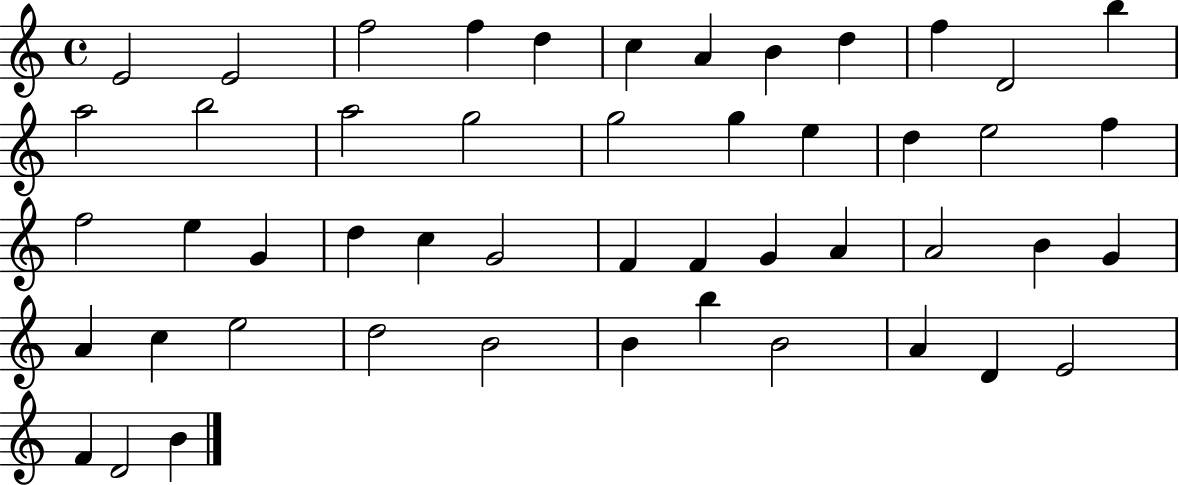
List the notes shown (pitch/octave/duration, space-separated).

E4/h E4/h F5/h F5/q D5/q C5/q A4/q B4/q D5/q F5/q D4/h B5/q A5/h B5/h A5/h G5/h G5/h G5/q E5/q D5/q E5/h F5/q F5/h E5/q G4/q D5/q C5/q G4/h F4/q F4/q G4/q A4/q A4/h B4/q G4/q A4/q C5/q E5/h D5/h B4/h B4/q B5/q B4/h A4/q D4/q E4/h F4/q D4/h B4/q